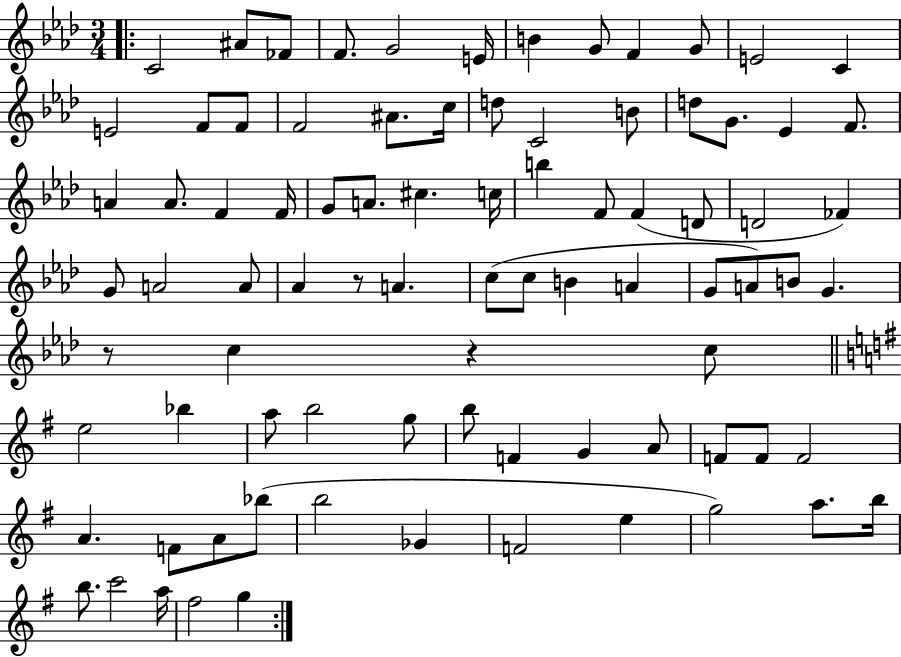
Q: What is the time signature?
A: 3/4